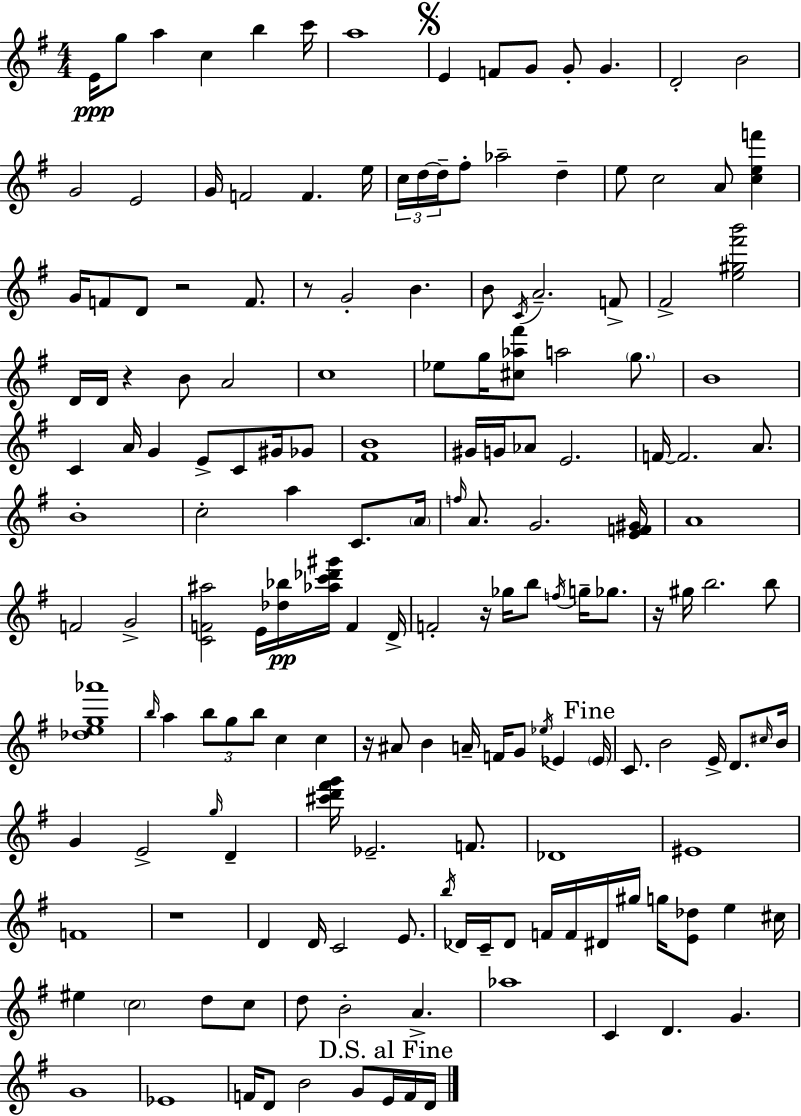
X:1
T:
M:4/4
L:1/8
K:Em
!ppp!E/2 g a2 c2 b2 c'/2 | a8 !segno!| E2 =F G .G G3 | .D4 B4 |
G4 E4 | G/2 =F4 =F3 e/2 | (3c/2 d/2- !tenuto!d/2 .f !tenuto!_a4 !tenuto!d2 | e c4 A [ce=f']2 |
G/2 =F D z4 =F3/2 | z .G4 B3 | B {/C/2} !tenuto!A6 !accent!=F | !accent!F4 [e^gf'b']4 |
D/2 D/2 z2 B A4 | c8 | _e g/2 [^c_af'] =a4 g3/2 | B8 |
C2 A/2 G2 !accent!E C ^G/2 _G | [FB]8 | ^G/2 =G/2 _A E6 | =F/2- =F6 A3/2 |
.B8 | .c4 a2 C3/2 A/2 | {=f/2} A3/2 G6 [E=F^G]/2 | A8 |
=F4 !accent!G4 | [C=F^a]4 E/2 !pp![_d_b]/2 [_ac'_d'^g']/2 =F2 !accent!=D/2 | .=F4 z/2 _g/2 b {/=f/2} !tenuto!=g/2 _g3/2 | z/2 ^g/2 b6 b |
[_deg_a']8 | {b/2} a2 (3b g b c2 c2 | z/2 ^A B2 !tenuto!=A/2 =F/2 G {/_e/2} _E2 _E/2 "^Fine"| C3/2 B4 !accent!E/2 D3/2 {^c/2} B/2 |
G2 !accent!E4 {g/2} !tenuto!D2 | [^c'd'f'g']/2 !tenuto!_E6 =F3/2 | _D8 | ^E8 |
=F8 | z8 | D2 D/2 C4 E3/2 | {/b/2} _D/2 !tenuto!C/2 _D =F/2 =F/2 ^D/2 ^g/2 =g/2 [E_d] e2 ^c/2 |
^e2 c4 d c | d .B4 !accent!A3 | _a8 | C2 D3 G3 |
G8 | _E8 | =F/2 D B4 G E/2 =F/2 D/2 "^D.S. al Fine"|]